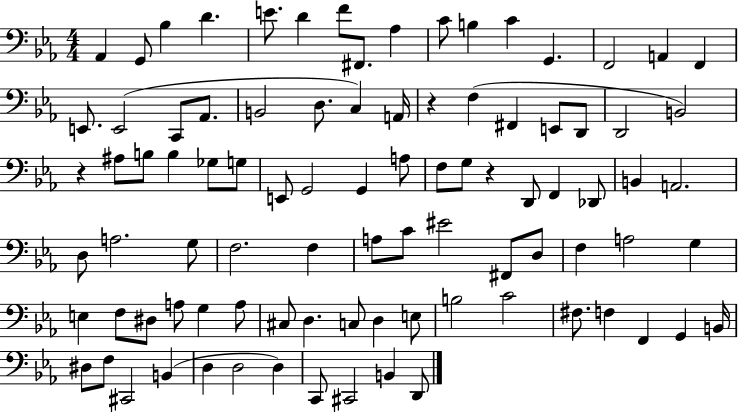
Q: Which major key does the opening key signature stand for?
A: Eb major